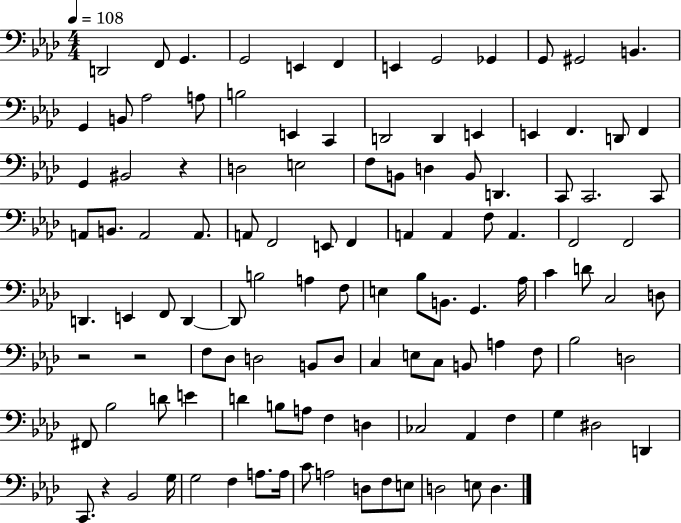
X:1
T:
M:4/4
L:1/8
Q:1/4=108
K:Ab clef=bass
=D,,4 F,, G,,3 | G,,4 =E,,2 F,,2 | =E,,2 G,,4 _G,,2 | G,, ^G,,4 =B,,3 |
G,,2 =B,, A,4 =A, | =B,4 =E,,2 C,,2 | =D,,4 =D,,2 =E,,2 | =E,,2 F,,3 =D,, F,,2 |
G,,2 ^B,,4 z2 | =D,4 =E,4 | F, =B,, =D,2 =B,, =D,,3 | C,, C,,6 C,, |
=A,, =B,,3/2 =A,,4 =A,,3/2 | =A,, F,,4 =E,, F,,2 | =A,,2 =A,,2 F, =A,,3 | F,,4 F,,4 |
=D,,3 =E,,2 F,, =D,,2- | =D,, =B,4 =A,2 F, | =E,2 B, =B,,3/2 G,,3 A,/2 | C2 =D C,4 =D, |
z4 z4 | F, D, =D,4 =B,, =D, | C,2 =E, C, =B,, =A,2 F, | B,4 =D,4 |
^F,, B,4 =D =E2 | =D2 =B, =A, F,2 =D,2 | _C,4 A,,2 F,2 | G,2 ^D,4 =D,,2 |
C,,3/2 z2 B,,4 G,/2 | G,4 F,2 =A,3/2 =A,/2 | C =A,4 =D, F, =E, | =D,4 =E, =D,3 |]